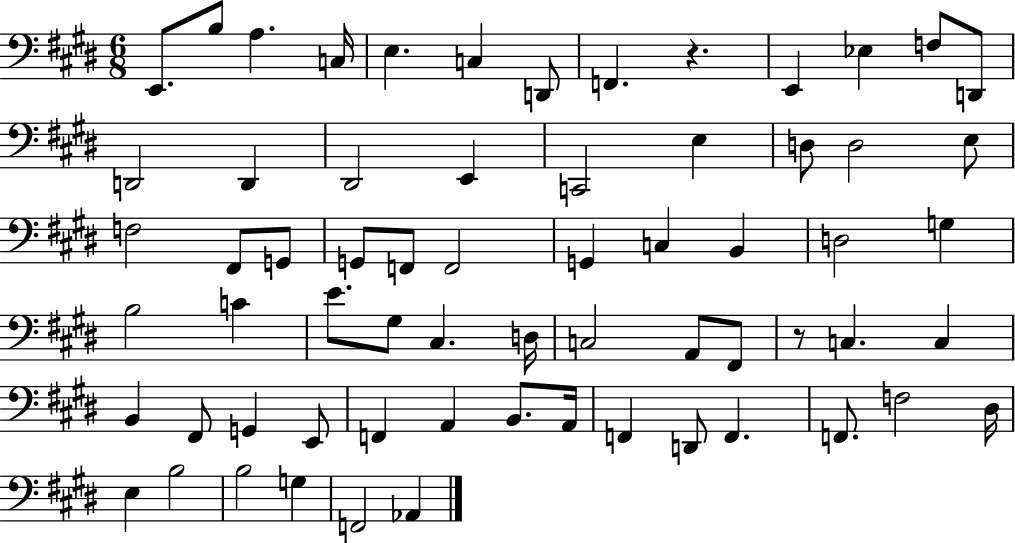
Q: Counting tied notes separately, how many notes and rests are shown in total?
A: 65